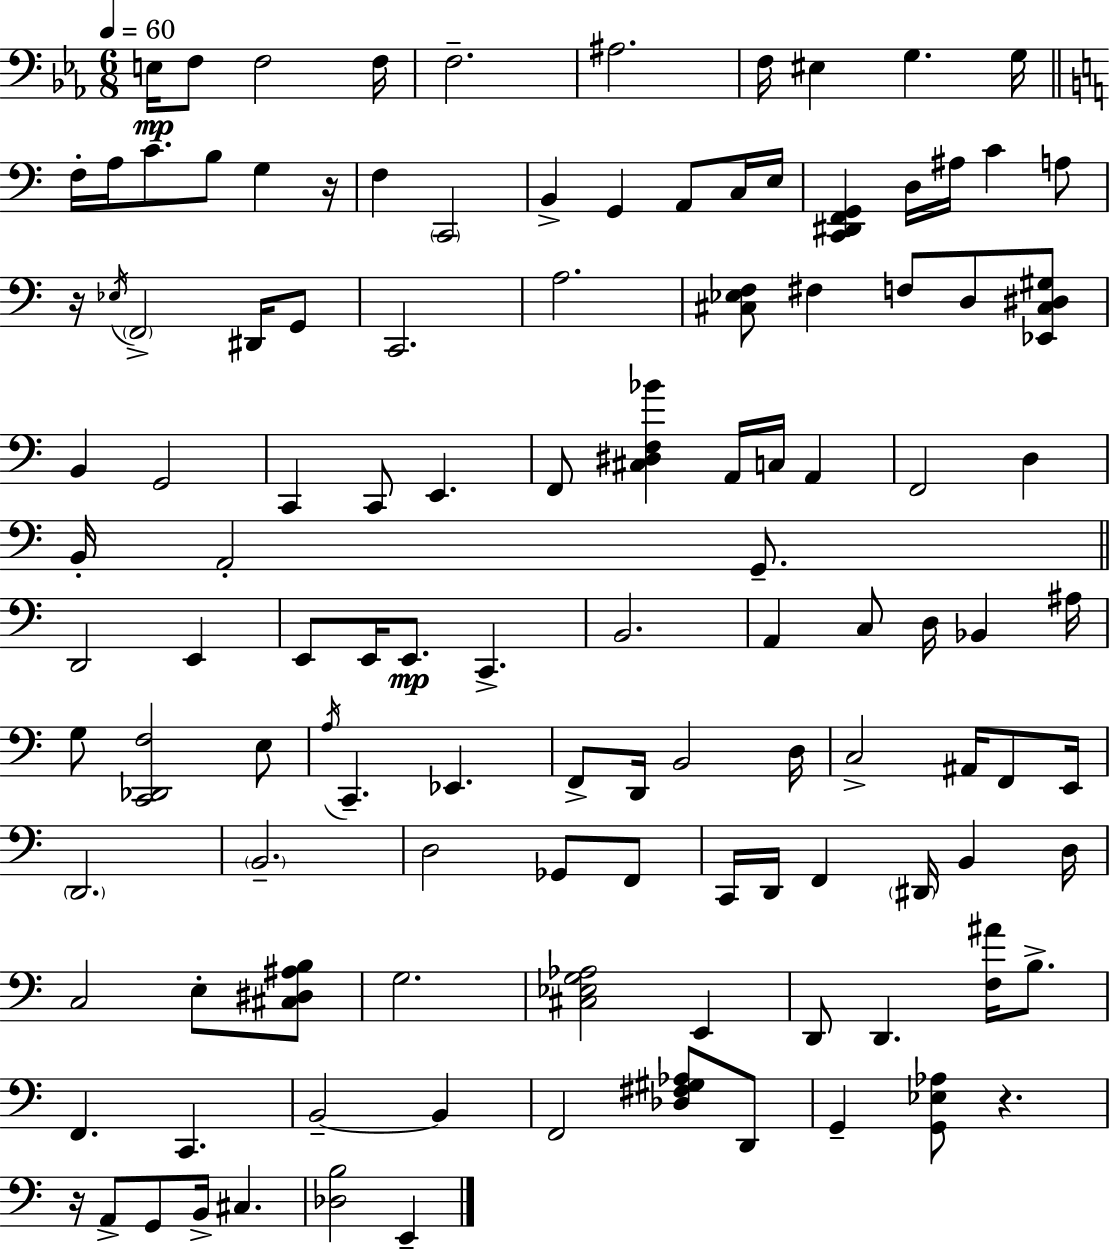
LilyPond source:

{
  \clef bass
  \numericTimeSignature
  \time 6/8
  \key ees \major
  \tempo 4 = 60
  e16\mp f8 f2 f16 | f2.-- | ais2. | f16 eis4 g4. g16 | \break \bar "||" \break \key c \major f16-. a16 c'8. b8 g4 r16 | f4 \parenthesize c,2 | b,4-> g,4 a,8 c16 e16 | <c, dis, f, g,>4 d16 ais16 c'4 a8 | \break r16 \acciaccatura { ees16 } \parenthesize f,2-> dis,16 g,8 | c,2. | a2. | <cis ees f>8 fis4 f8 d8 <ees, cis dis gis>8 | \break b,4 g,2 | c,4 c,8 e,4. | f,8 <cis dis f bes'>4 a,16 c16 a,4 | f,2 d4 | \break b,16-. a,2-. g,8.-- | \bar "||" \break \key c \major d,2 e,4 | e,8 e,16 e,8.\mp c,4.-> | b,2. | a,4 c8 d16 bes,4 ais16 | \break g8 <c, des, f>2 e8 | \acciaccatura { a16 } c,4.-- ees,4. | f,8-> d,16 b,2 d16 | c2-> ais,16 f,8 e,16 | \break \parenthesize d,2. | \parenthesize b,2.-- | d2 ges,8 f,8 | c,16 d,16 f,4 \parenthesize dis,16 b,4 d16 | \break c2 e8-. <cis dis ais b>8 | g2. | <cis ees g aes>2 e,4 | d,8 d,4. <f ais'>16 b8.-> | \break f,4. c,4. | b,2--~ b,4 | f,2 <des fis gis aes>8 d,8 | g,4-- <g, ees aes>8 r4. | \break r16 a,8-> g,8 b,16-> cis4. | <des b>2 e,4-- | \bar "|."
}